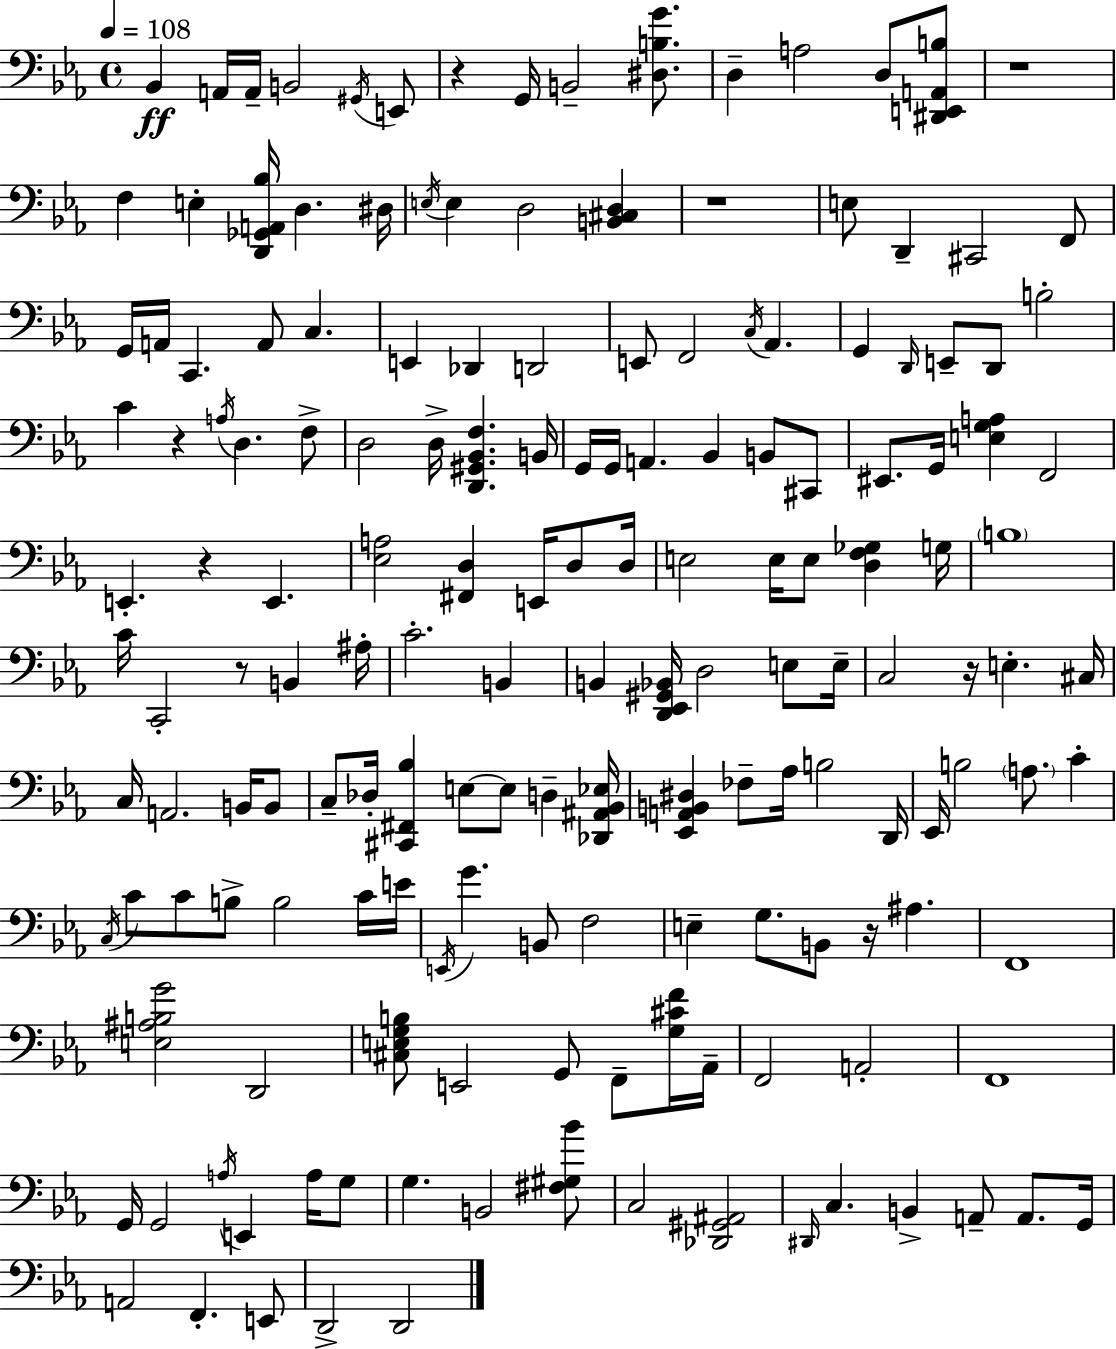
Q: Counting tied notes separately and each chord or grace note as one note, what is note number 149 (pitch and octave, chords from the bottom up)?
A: B2